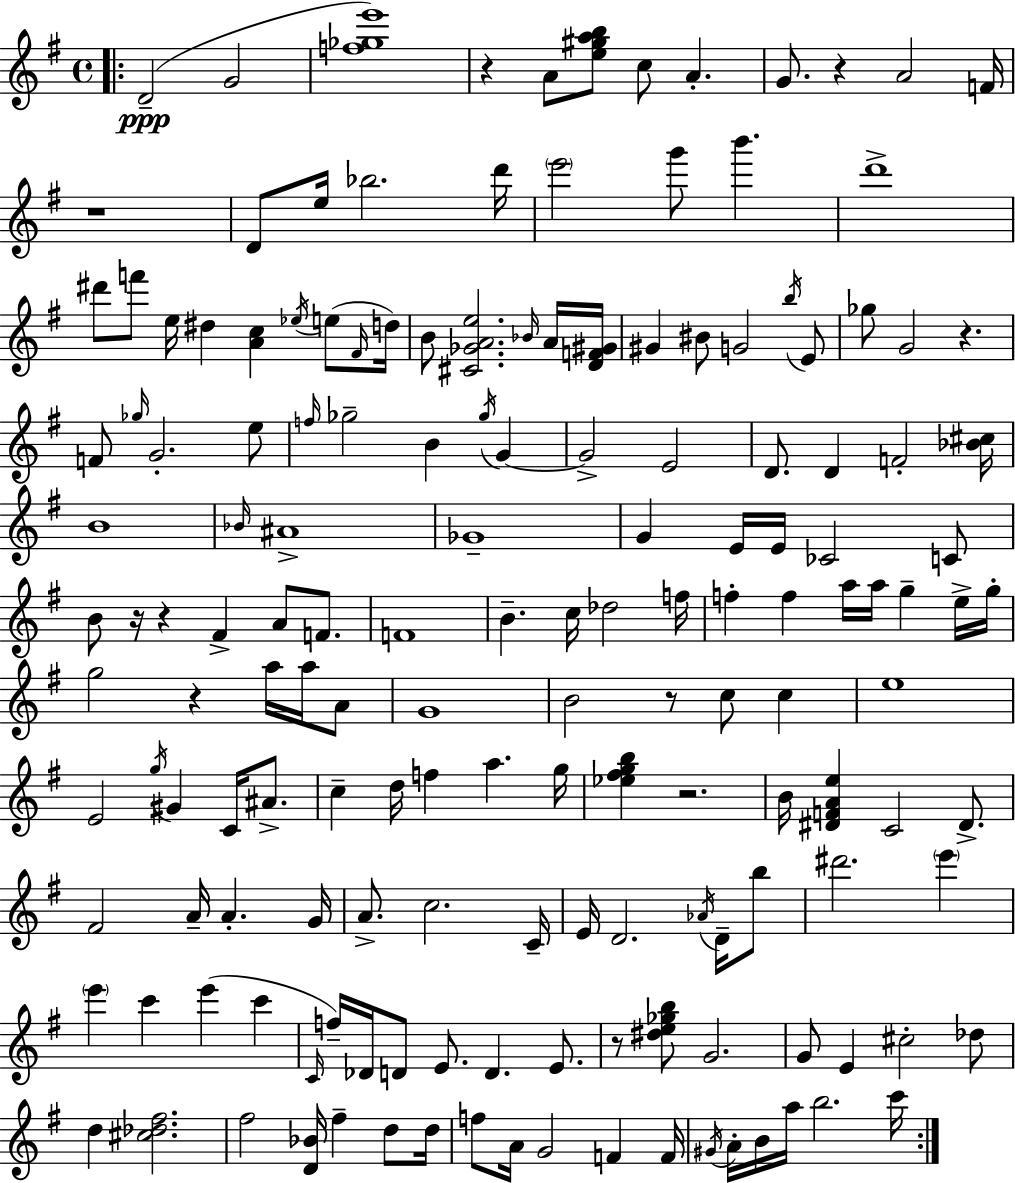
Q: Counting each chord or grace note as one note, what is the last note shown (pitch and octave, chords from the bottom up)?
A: C6